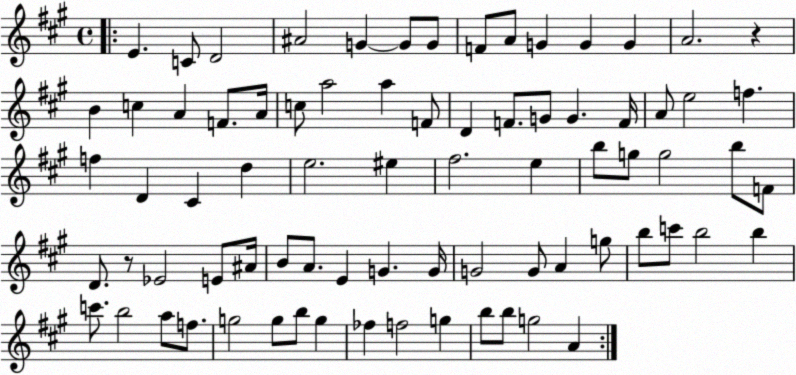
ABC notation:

X:1
T:
M:C
L:1/8
K:A
|: E3 =C D4 | ^A4 =G2- =G =G | =F A =G2 =G2 =G2 | A6 z2 |
B2 =c2 A2 =F3/2 A/2 | =c a4 a2 =F | D2 =F3/2 =G =G3 =F/2 | A e4 =f3 |
=f2 D2 C2 d2 | e6 ^e2 | f6 e2 | b =g =g4 b =F |
D3/2 z _E4 =E ^A/2 | B A3/2 E2 =G3 =G/2 | =G4 =G A2 =g | b =c' b4 b2 |
=c'3/2 b4 a =f3/2 | =g4 =g b =g2 | _f2 =f4 =g2 | b b =g4 A2 :|